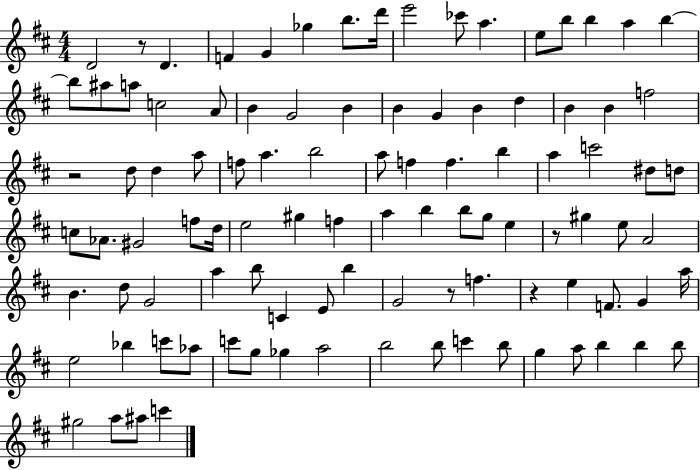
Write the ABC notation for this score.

X:1
T:
M:4/4
L:1/8
K:D
D4 z D3 | =F2 G2 _g2 b3/2 d'/2 | e'4 _c' a3 | e b b2 a2 b2- |
b ^a =a =c4 =A | B2 G4 B2 | B2 G2 B2 d2 | B2 B2 =f4 |
z4 d d2 a | =f a3 b4 | a =f2 =f3 b2 | a2 =c'4 ^d =d |
=c _A3/2 ^G4 =f d/2 | e4 ^g2 =f2 | a2 b2 b g e2 | z ^g2 e A4 |
B3 d G4 | a2 b =C2 E b2 | G4 z =f3 | z2 e2 =F3/2 G2 a/2 |
e4 _b2 =c' _a | =c' g _g2 a4 | b4 b =c'2 b | g2 a b2 b2 b |
^g4 a ^a =c'2 |]